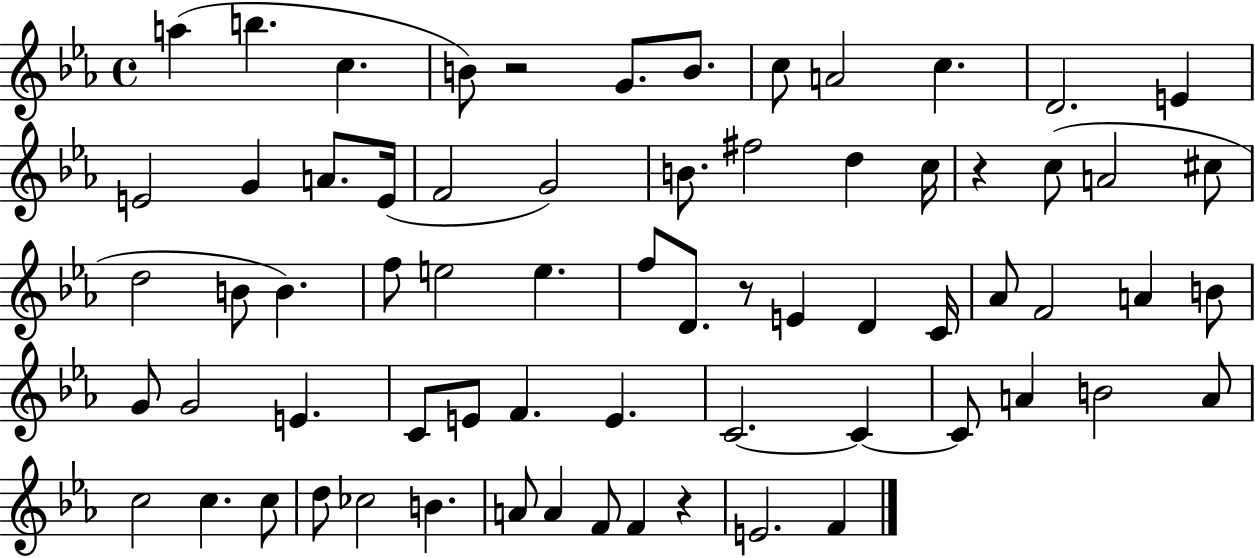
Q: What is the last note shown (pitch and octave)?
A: F4